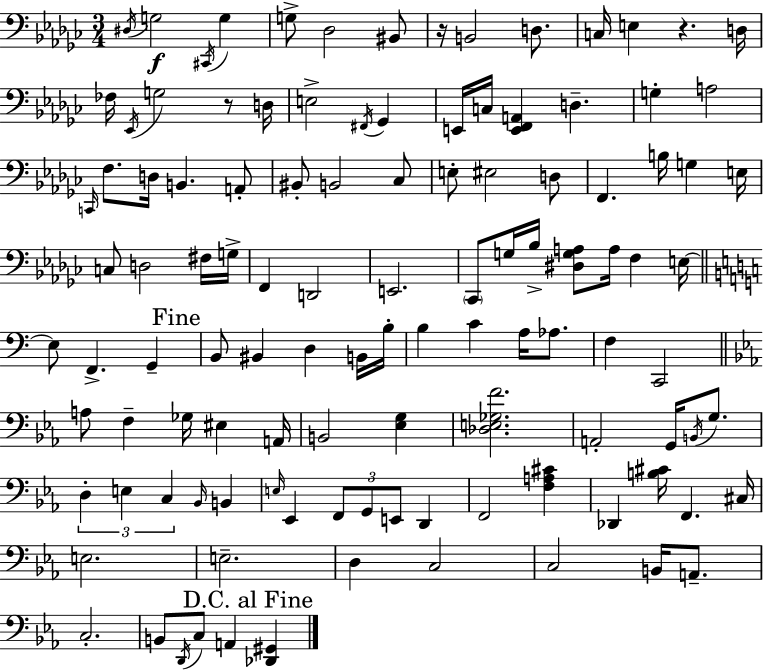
{D#3/s} G3/h {C#2/s} G3/q G3/e Db3/h B#2/e R/s B2/h D3/e. C3/s E3/q R/q. D3/s Fb3/s {Eb2/s} G3/h R/e D3/s E3/h {F#2/s} Gb2/q E2/s C3/s [E2,F2,A2]/q D3/q. G3/q A3/h {C2/s} F3/e. D3/s B2/q. A2/e B#2/e B2/h Cb3/e E3/e E#3/h D3/e F2/q. B3/s G3/q E3/s C3/e D3/h F#3/s G3/s F2/q D2/h E2/h. Cb2/e G3/s Bb3/s [D#3,G3,A3]/e A3/s F3/q E3/s E3/e F2/q. G2/q B2/e B#2/q D3/q B2/s B3/s B3/q C4/q A3/s Ab3/e. F3/q C2/h A3/e F3/q Gb3/s E#3/q A2/s B2/h [Eb3,G3]/q [Db3,E3,Gb3,F4]/h. A2/h G2/s {B2/s} G3/e. 3(D3/q E3/q C3/q) {Bb2/s} B2/q {E3/s} Eb2/q 3(F2/e G2/e E2/e) D2/q F2/h [F3,A3,C#4]/q Db2/q [B3,C#4]/s F2/q. C#3/s E3/h. E3/h. D3/q C3/h C3/h B2/s A2/e. C3/h. B2/e {D2/s} C3/e A2/q [Db2,G#2]/q